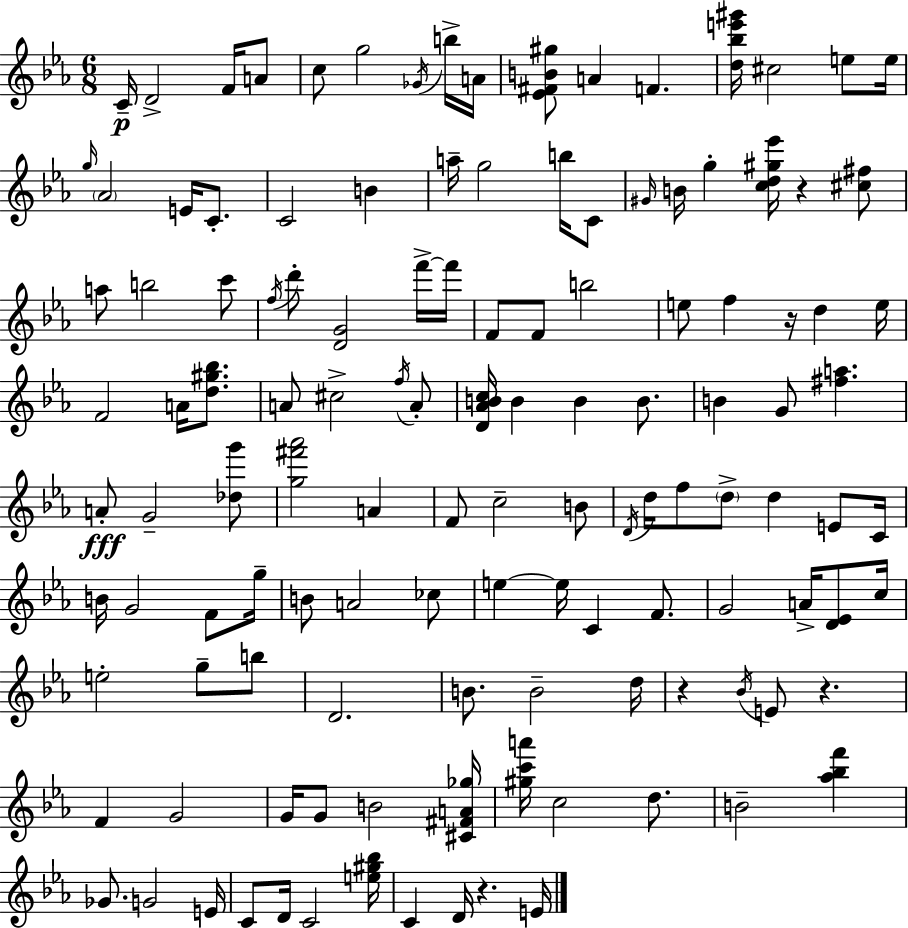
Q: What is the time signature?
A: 6/8